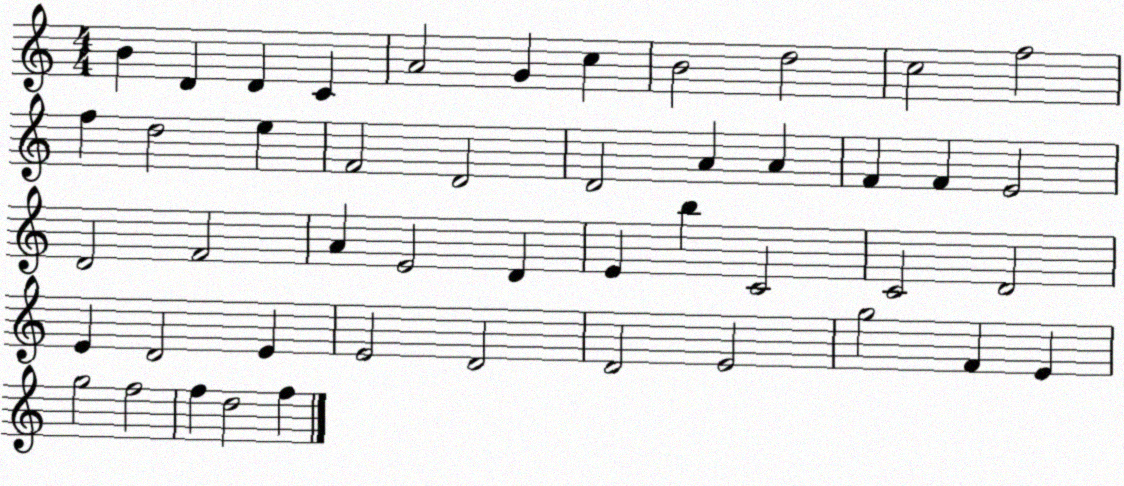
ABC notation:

X:1
T:
M:4/4
L:1/8
K:C
B2 D2 D2 C2 | A4 G2 c2 | B4 d4 | c4 f4 |
f2 d4 e2 | F4 D4 | D4 A2 A2 | F2 F2 E4 |
D4 F4 | A2 E4 D2 | E2 b2 C4 | C4 D4 |
E2 D4 E2 | E4 D4 | D4 E4 | g4 F2 E2 |
g4 f4 | f2 d4 f2 |]